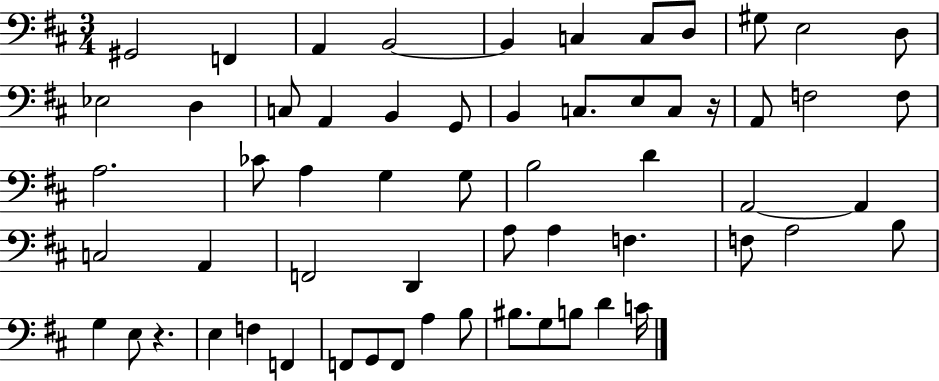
X:1
T:
M:3/4
L:1/8
K:D clef=bass
^G,,4 =F,,2 | A,,2 B,,4- | B,,2 =C,2 =C, D, | ^G, E,4 D, |
_E,4 D,2 | =C, A,,2 B,,2 G,, | B,,2 =C,3/2 E, =C, z/2 | A,, =F,4 =F, |
A,6 | _C A,2 G,2 G, | B,4 D2 | A,,4- A,,2 |
=C,4 A,,2 | =F,,4 D,,2 | A, A,2 =F,3 | =F, A,4 B, |
G,2 E, z3 | E,2 =F,2 =F,,2 | =F,, G,, =F,, A,2 B, | ^B,3/2 G, =B, D2 =C/2 |]